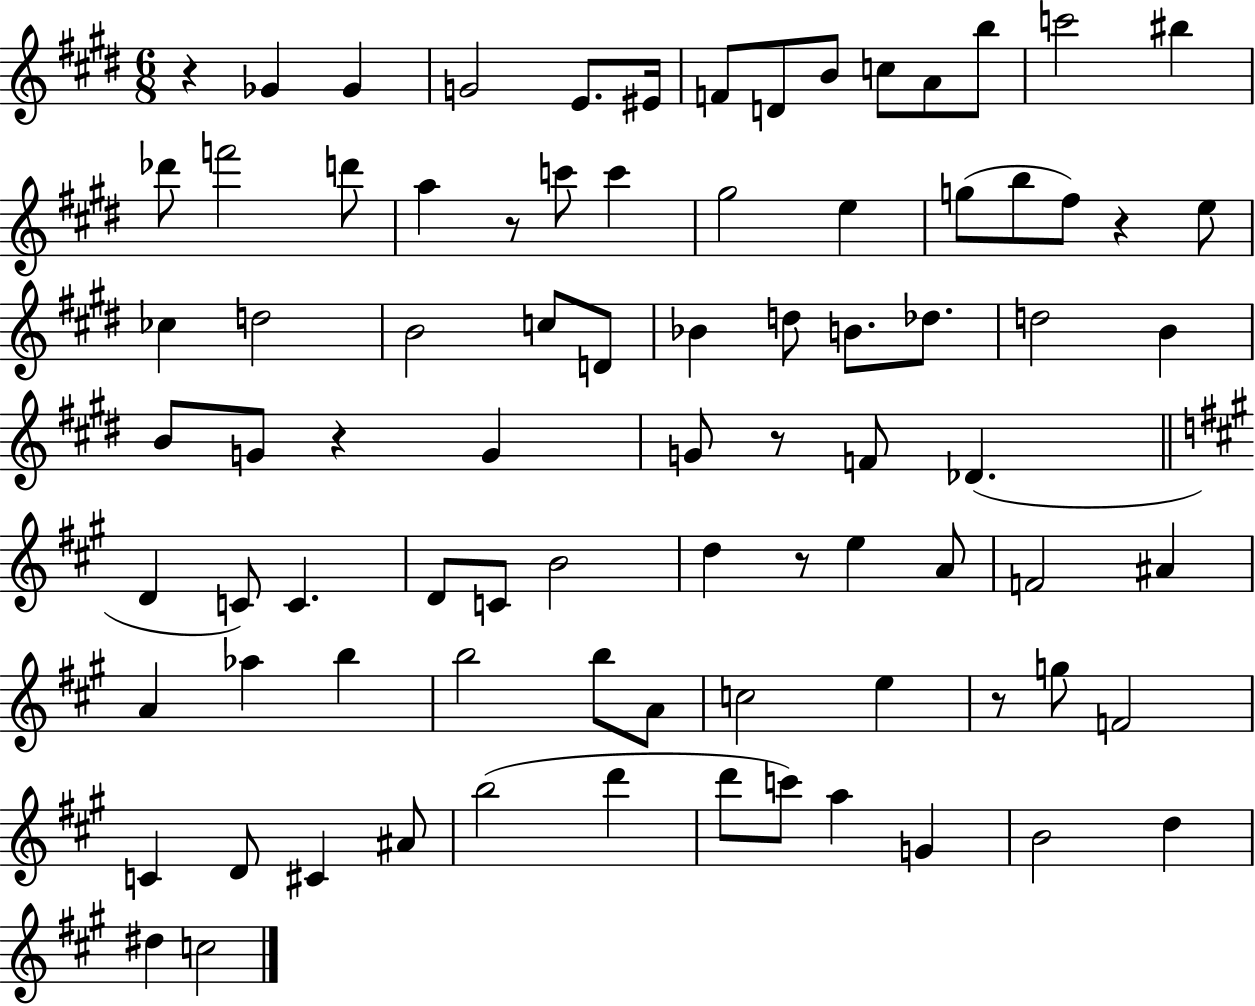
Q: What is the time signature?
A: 6/8